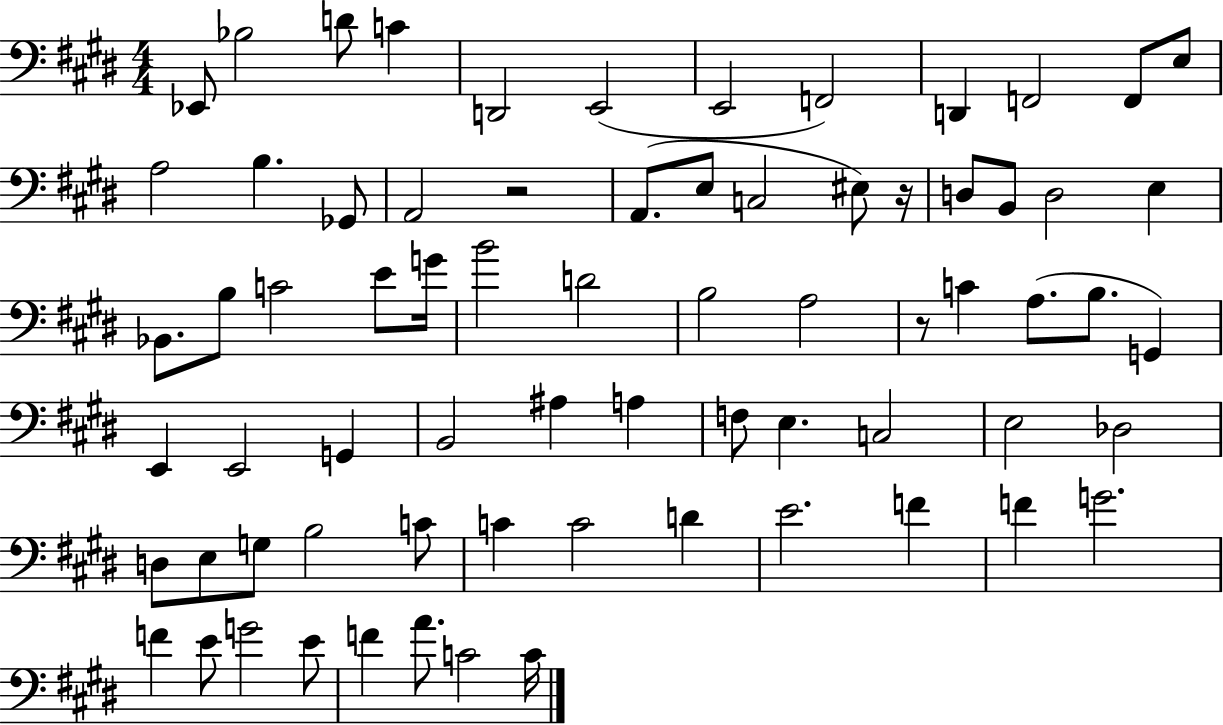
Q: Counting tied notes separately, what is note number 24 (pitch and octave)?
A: E3